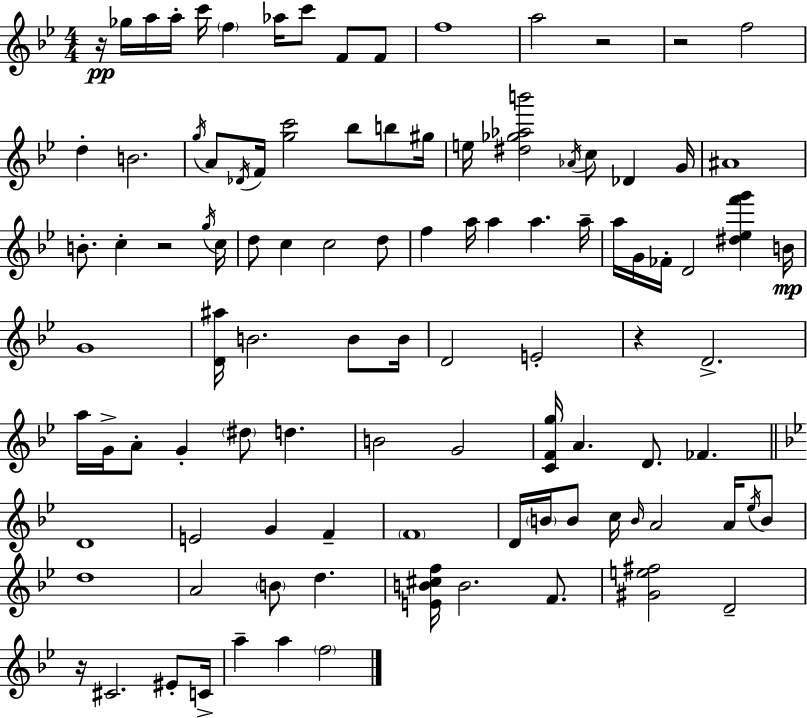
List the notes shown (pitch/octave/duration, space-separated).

R/s Gb5/s A5/s A5/s C6/s F5/q Ab5/s C6/e F4/e F4/e F5/w A5/h R/h R/h F5/h D5/q B4/h. {G5/s} A4/e {Db4/s} F4/s [G5,C6]/h Bb5/e B5/e G#5/s E5/s [D#5,Gb5,Ab5,B6]/h {Ab4/s} C5/e Db4/q G4/s A#4/w B4/e. C5/q R/h {G5/s} C5/s D5/e C5/q C5/h D5/e F5/q A5/s A5/q A5/q. A5/s A5/s G4/s Fb4/s D4/h [D#5,Eb5,F6,G6]/q B4/s G4/w [D4,A#5]/s B4/h. B4/e B4/s D4/h E4/h R/q D4/h. A5/s G4/s A4/e G4/q D#5/e D5/q. B4/h G4/h [C4,F4,G5]/s A4/q. D4/e. Fb4/q. D4/w E4/h G4/q F4/q F4/w D4/s B4/s B4/e C5/s {B4/s} A4/h A4/s {Eb5/s} B4/e D5/w A4/h B4/e D5/q. [E4,B4,C#5,F5]/s B4/h. F4/e. [G#4,E5,F#5]/h D4/h R/s C#4/h. E#4/e C4/s A5/q A5/q F5/h